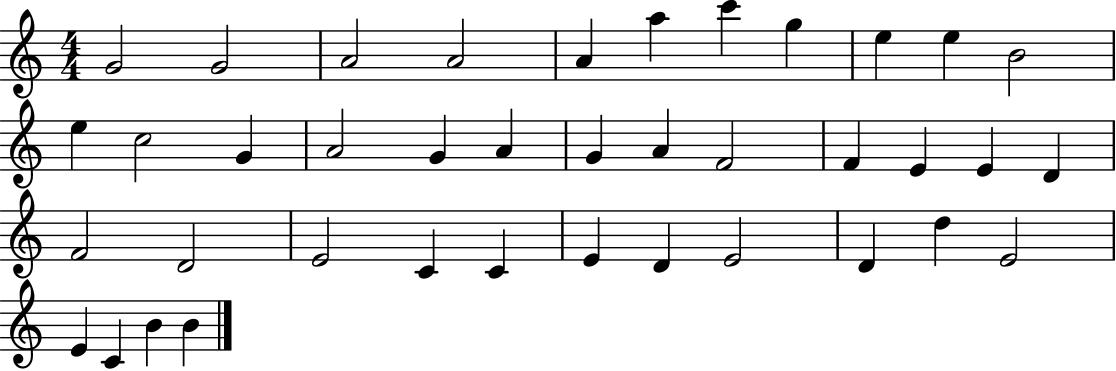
X:1
T:
M:4/4
L:1/8
K:C
G4 G4 | A4 A4 | A2 a2 c'2 g2 | e2 e2 B4 |
e2 c4 G2 | A4 G2 A2 | G2 A2 F4 | F2 E2 E2 D2 |
F4 D4 | E4 C2 C2 | E2 D2 E4 | D2 d2 E4 |
E2 C2 B2 B2 |]